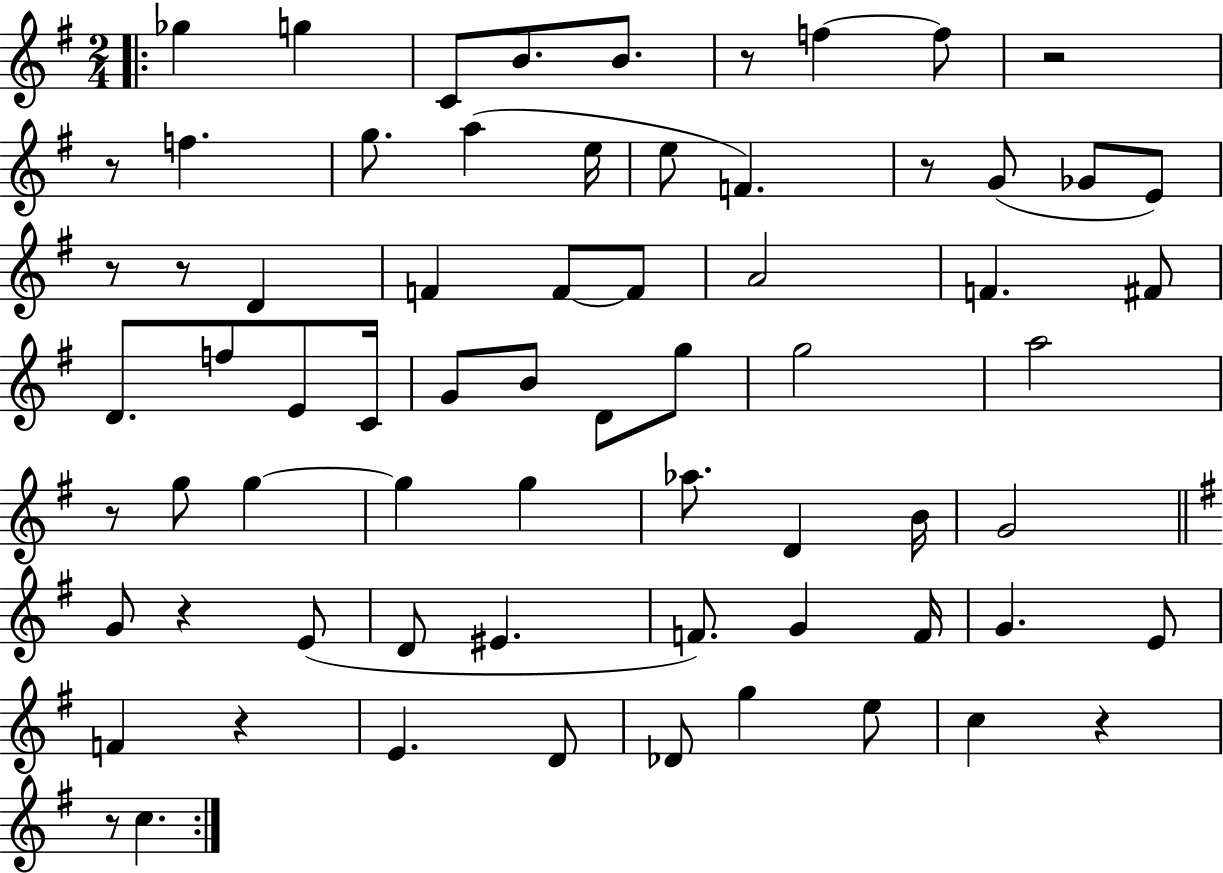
{
  \clef treble
  \numericTimeSignature
  \time 2/4
  \key g \major
  \repeat volta 2 { \bar ".|:" ges''4 g''4 | c'8 b'8. b'8. | r8 f''4~ f''8 | r2 | \break r8 f''4. | g''8. a''4( e''16 | e''8 f'4.) | r8 g'8( ges'8 e'8) | \break r8 r8 d'4 | f'4 f'8~ f'8 | a'2 | f'4. fis'8 | \break d'8. f''8 e'8 c'16 | g'8 b'8 d'8 g''8 | g''2 | a''2 | \break r8 g''8 g''4~ | g''4 g''4 | aes''8. d'4 b'16 | g'2 | \break \bar "||" \break \key g \major g'8 r4 e'8( | d'8 eis'4. | f'8.) g'4 f'16 | g'4. e'8 | \break f'4 r4 | e'4. d'8 | des'8 g''4 e''8 | c''4 r4 | \break r8 c''4. | }
}